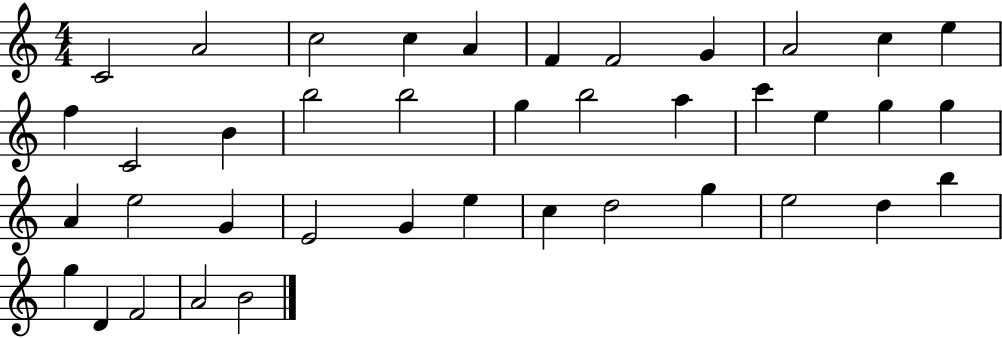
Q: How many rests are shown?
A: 0